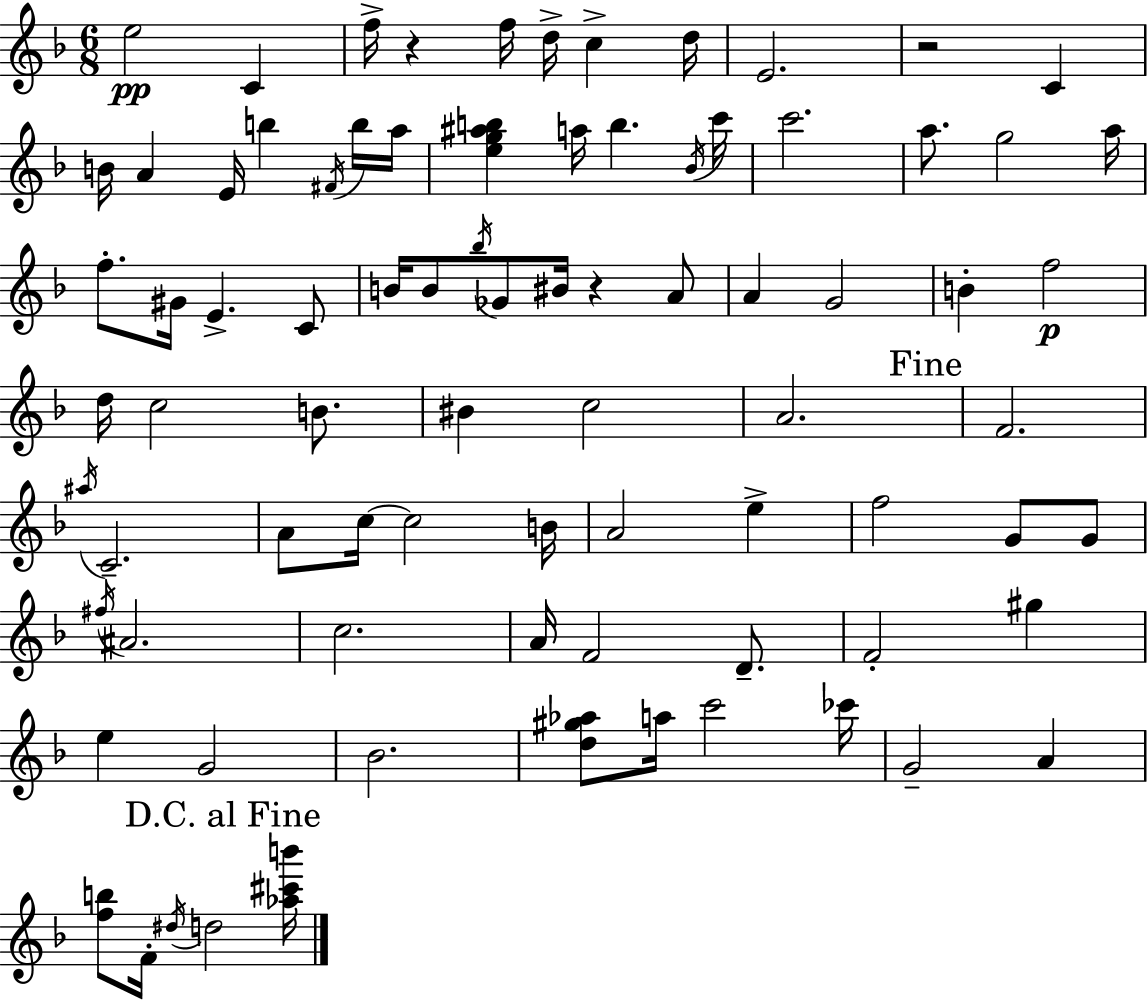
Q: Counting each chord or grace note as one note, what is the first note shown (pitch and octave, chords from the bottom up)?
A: E5